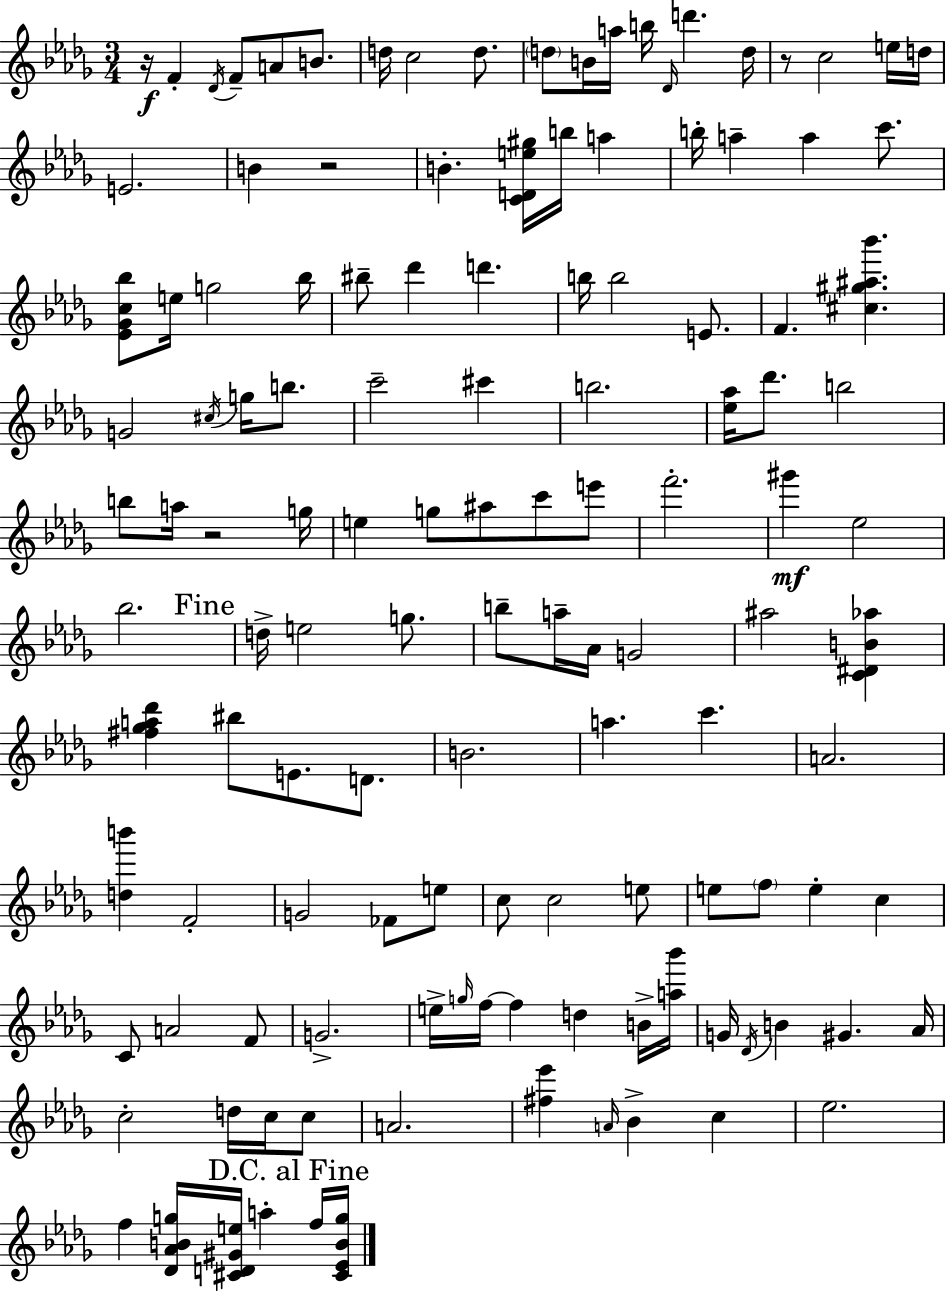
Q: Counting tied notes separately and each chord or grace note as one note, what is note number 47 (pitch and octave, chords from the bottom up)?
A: B5